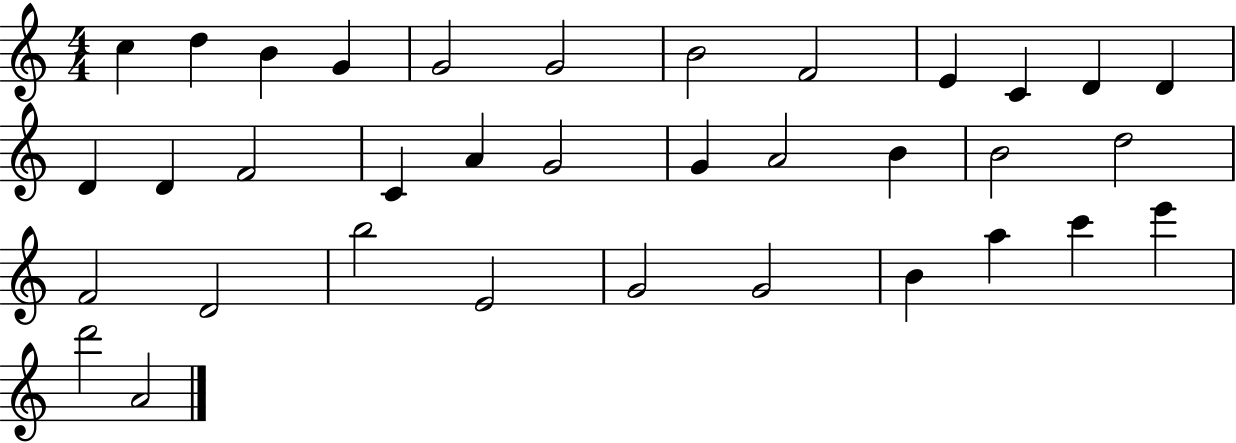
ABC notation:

X:1
T:
M:4/4
L:1/8
K:C
c2 d2 B2 G2 | G4 G4 | B4 F4 | E2 C2 D2 D2 |
D2 D2 F4 | C2 A2 G4 | G2 A4 B2 | B4 d4 |
F4 D4 | b4 E4 | G4 G4 | B2 a2 c'2 e'2 |
d'4 A4 |]